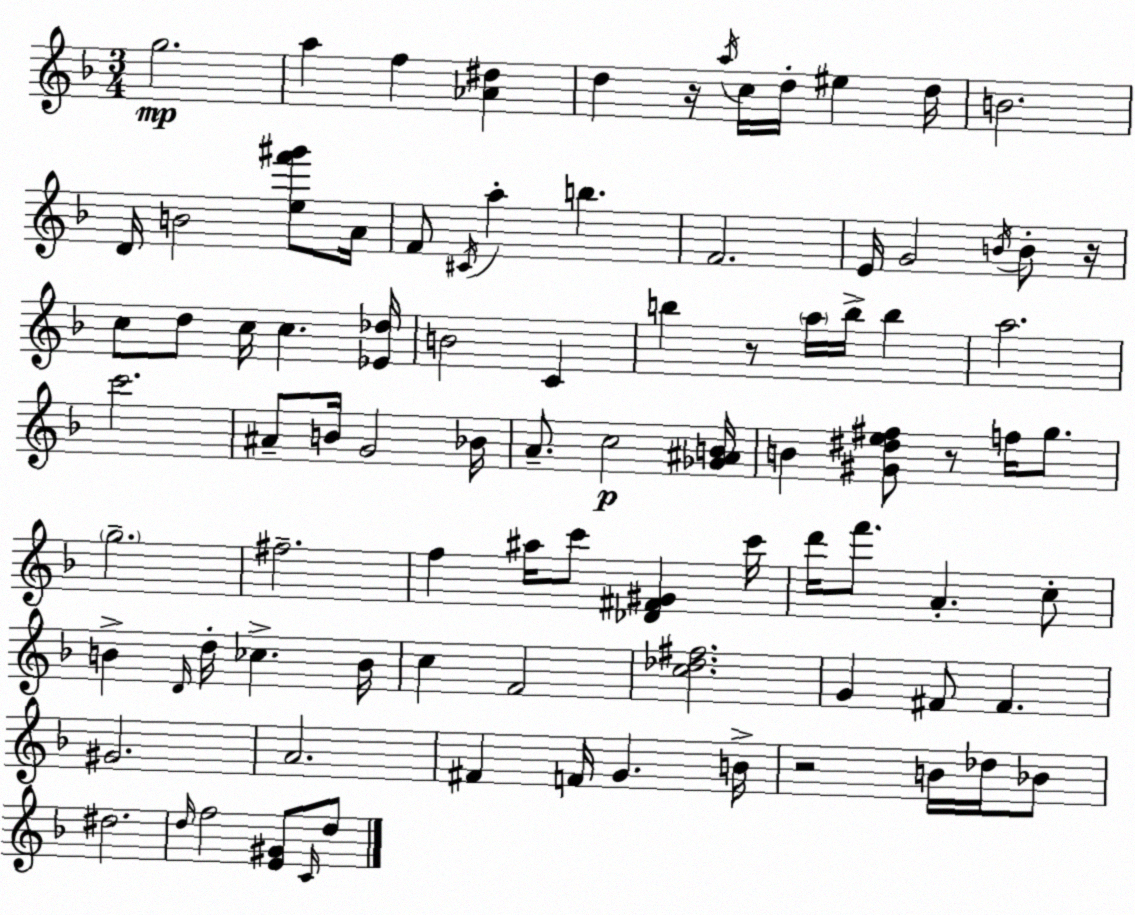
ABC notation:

X:1
T:
M:3/4
L:1/8
K:Dm
!mp!g6 | a2 f2 [_A^d]2 | d2 z/2 {/a/2} c/2 .d/2 ^e2 d/2 | =B6 |
D/2 =B4 [ef'^g'] A/2 | F {/^C/2} .a2 =b3 | F6 | E/2 G4 {/=B/2} .=B z/2 |
c d c/2 c3 [_E_d]/2 | =B4 C2 | =b2 z a/2 !accent!=b/2 =b2 | a6 |
c'6 | !tenuto!^A =B/2 G4 _B/2 | !tenuto!A3/2 !p!c4 [_G^A=B]/2 | =B2 [^G^de^f] z =f/2 =g3/2 |
!tenuto!g6 | !tenuto!^f6 | f2 ^a/2 c' [_D^F^G]2 c'/2 | d'/2 f'3/2 .A3 .c |
!accent!=B2 {D/2} .d/2 !accent!_c3 =B/2 | c2 F4 | [c_d^f]6 | G2 ^F ^F3 |
^G6 | A6 | ^F2 =F/2 G3 !accent!=B/2 | z4 =B/2 _d/2 _B |
^d6 | {d/2} f4 [E^G] {C/2} d |]